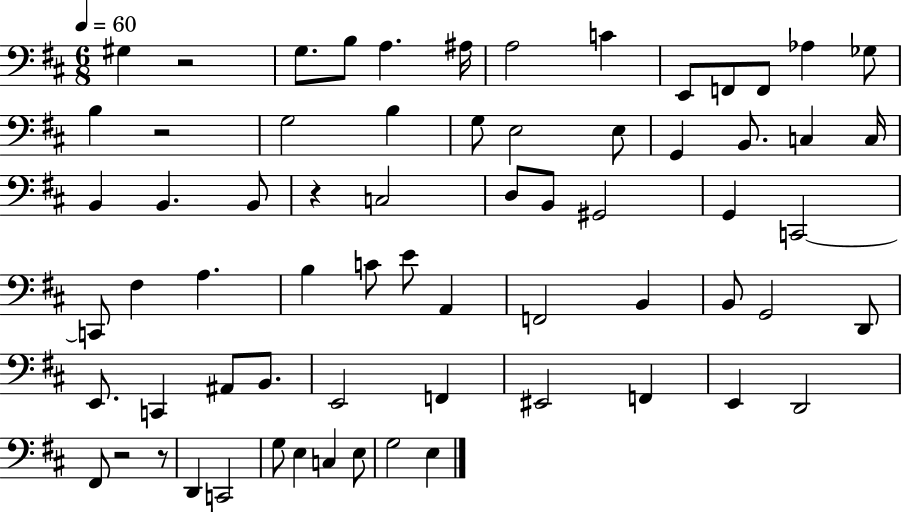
X:1
T:
M:6/8
L:1/8
Q:1/4=60
K:D clef=bass
^G,2 z4 | G,3/2 B, A,3 ^A,/2 | A,4 =C2 | E,, =F,, =F,, _A,2 _G, |
B,2 z4 | G,4 B,2 | G, E,4 E, | G,,2 B,,3/2 =C,2 =C,/2 |
B,,2 B,,3 B,, | z2 =C,4 | D, B,, ^G,,4 | G,,2 =C,,4- |
=C,, F,2 A,3 | B,2 =C E A,,2 | =F,,4 B,,2 | B,, G,,4 D,, |
E,,3/2 =C,,2 ^A,, B,,3/2 | E,,4 =F,,2 | ^E,,4 =F,,2 | E,,2 D,,4 |
F,, z4 z | D,,2 =C,,4 | G, E,2 =C,2 E, | G,4 E,2 |]